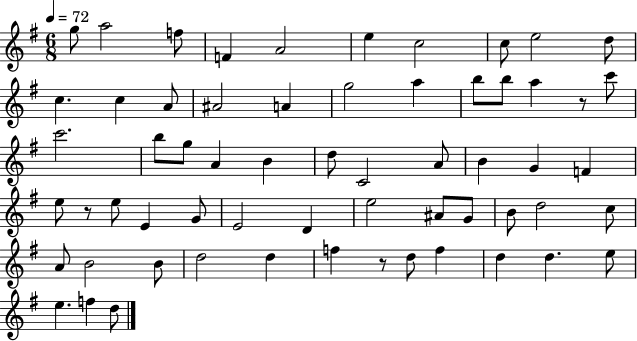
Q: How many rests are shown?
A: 3